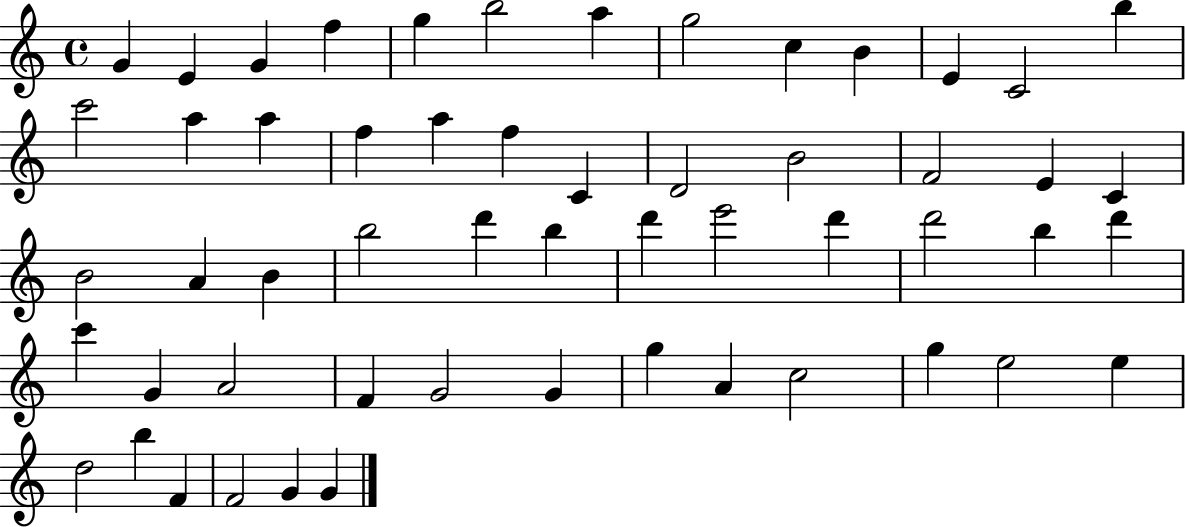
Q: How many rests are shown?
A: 0